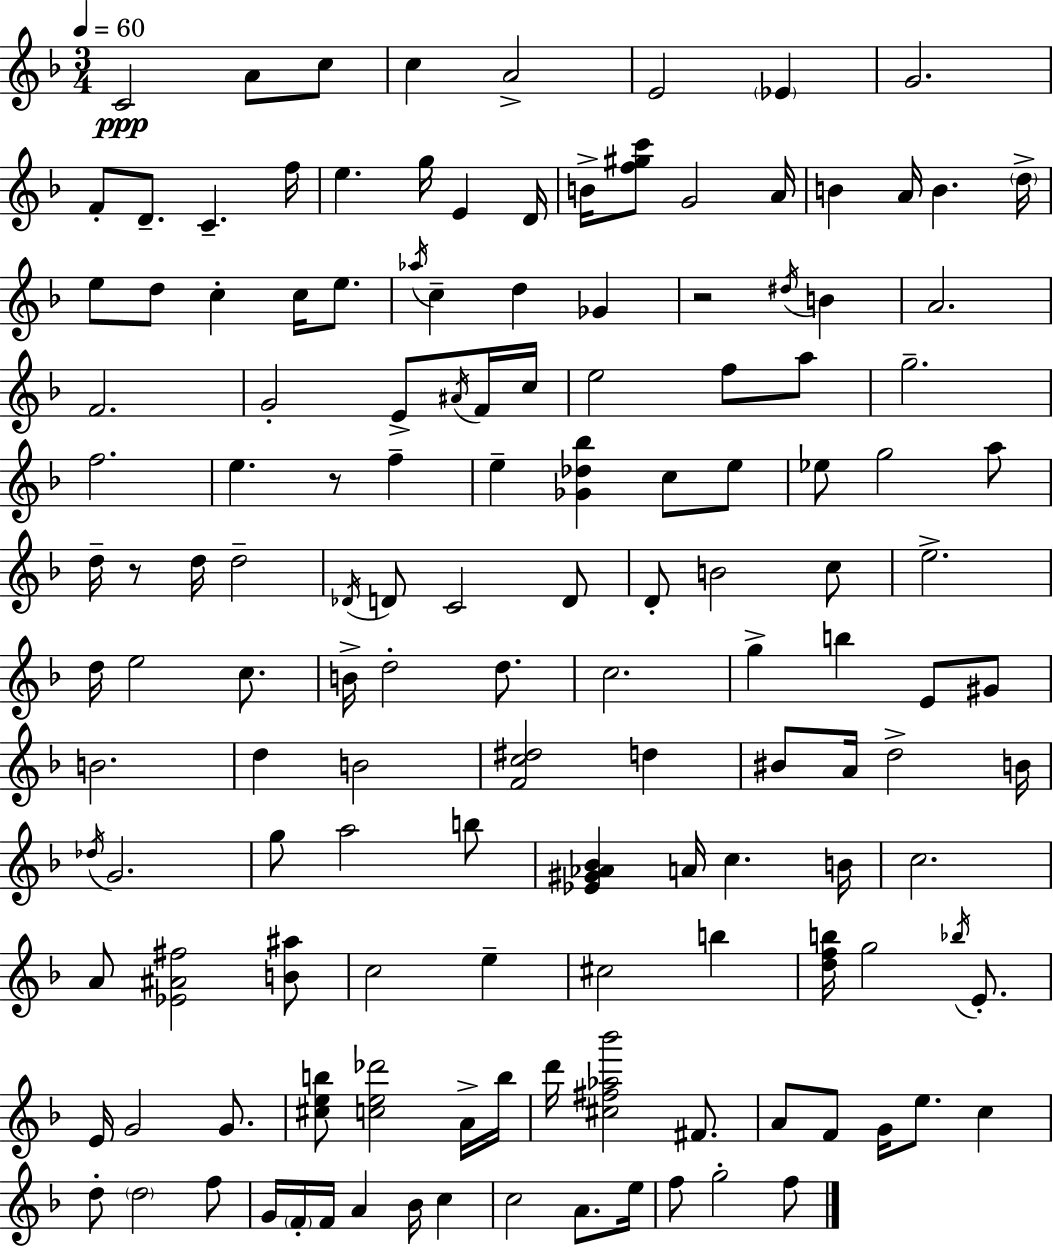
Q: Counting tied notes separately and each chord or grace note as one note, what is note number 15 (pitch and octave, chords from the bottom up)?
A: E4